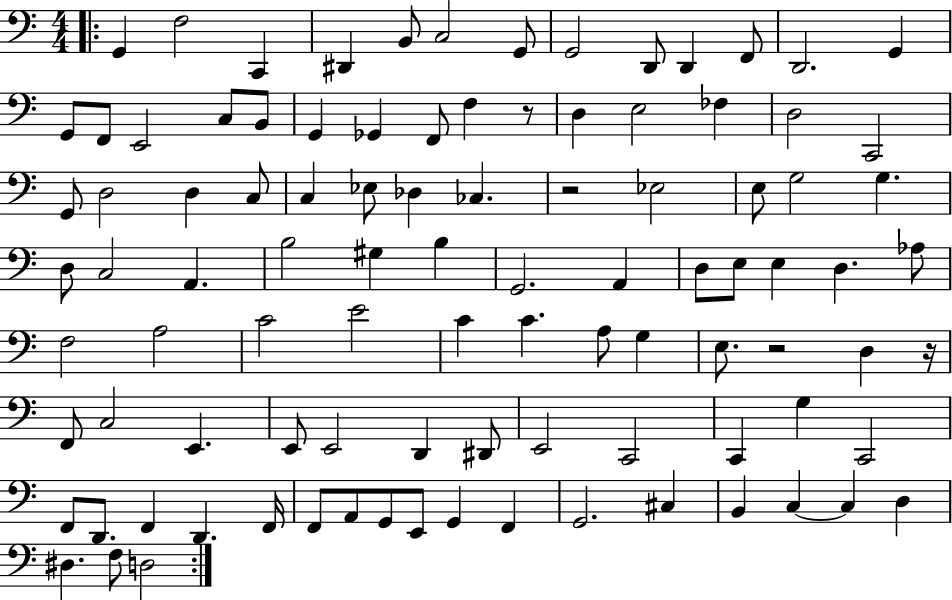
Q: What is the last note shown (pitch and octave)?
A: D3